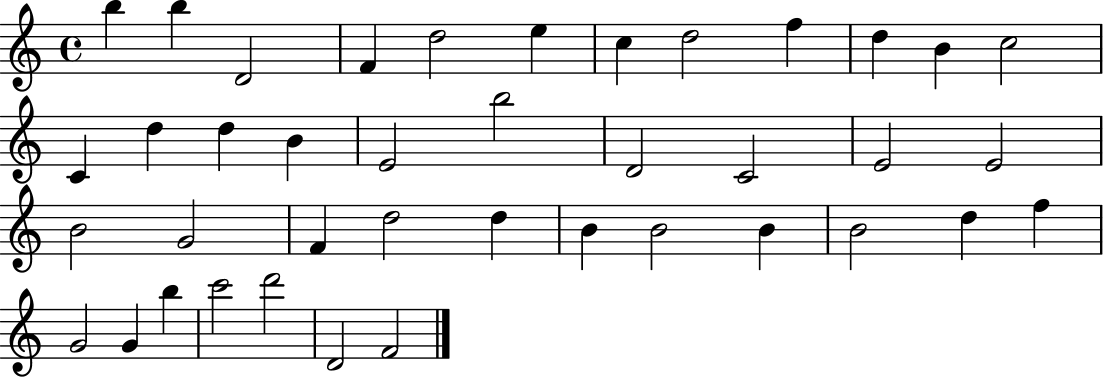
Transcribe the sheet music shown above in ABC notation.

X:1
T:
M:C
L:1/8
K:C
b2 b2 D4 | F2 d4 e2 | c2 d4 f2 | d2 B2 c4 |
C2 d2 d2 B2 | E4 b4 | D4 C4 | E4 E4 |
B4 G4 | F2 d4 d2 | B2 B4 B2 | B4 d2 f2 |
G4 G2 b2 | c'4 d'4 | D4 F4 |]